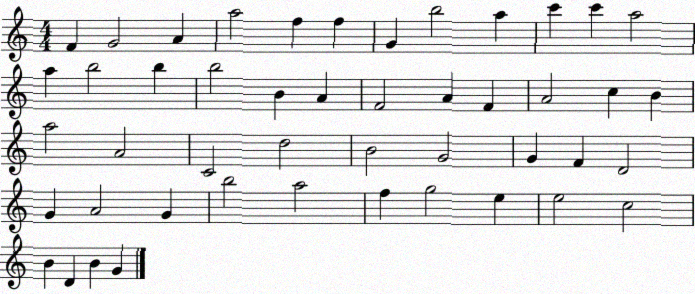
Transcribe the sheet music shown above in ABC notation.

X:1
T:
M:4/4
L:1/8
K:C
F2 G4 A2 | a4 f2 f2 | G2 b4 a2 | c'2 c'2 a4 |
a2 b4 b2 | b4 B2 A2 | F4 A2 F2 | A4 c2 B2 |
a4 A4 | C4 d4 | B4 G4 | G2 F2 D4 |
G2 A4 G2 | b4 a4 | f2 g4 e2 | e4 c4 |
B2 D2 B2 G2 |]